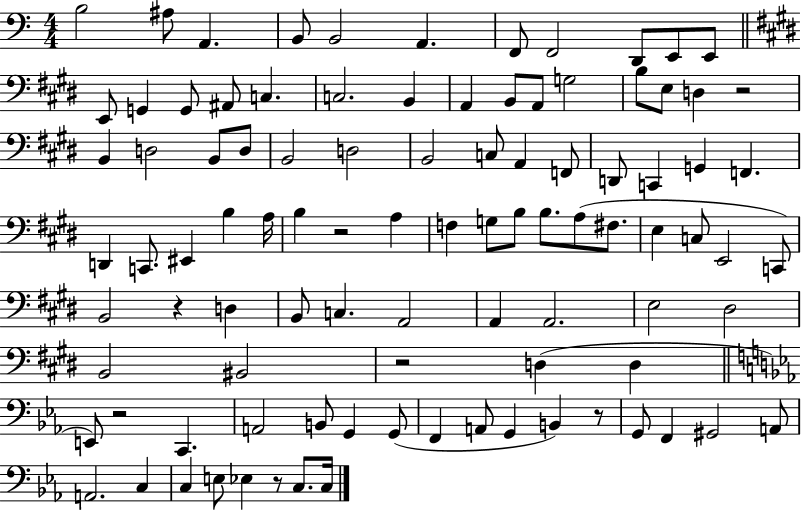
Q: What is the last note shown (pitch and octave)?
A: C3